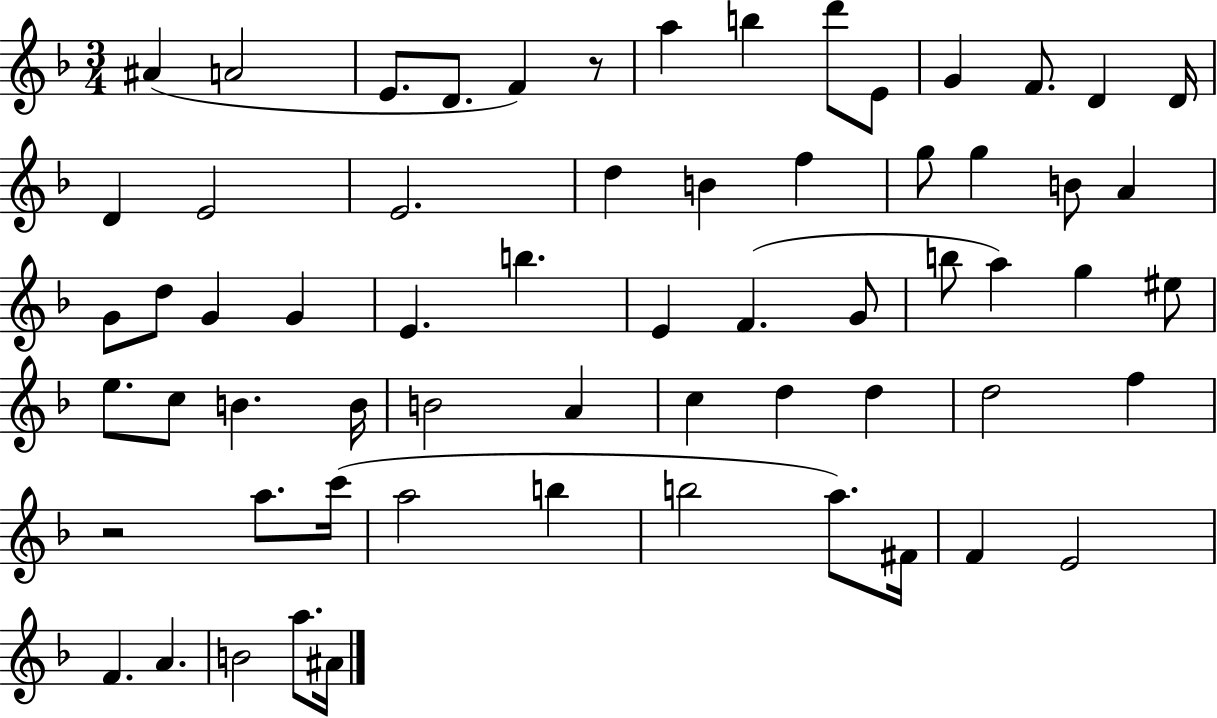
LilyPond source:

{
  \clef treble
  \numericTimeSignature
  \time 3/4
  \key f \major
  ais'4( a'2 | e'8. d'8. f'4) r8 | a''4 b''4 d'''8 e'8 | g'4 f'8. d'4 d'16 | \break d'4 e'2 | e'2. | d''4 b'4 f''4 | g''8 g''4 b'8 a'4 | \break g'8 d''8 g'4 g'4 | e'4. b''4. | e'4 f'4.( g'8 | b''8 a''4) g''4 eis''8 | \break e''8. c''8 b'4. b'16 | b'2 a'4 | c''4 d''4 d''4 | d''2 f''4 | \break r2 a''8. c'''16( | a''2 b''4 | b''2 a''8.) fis'16 | f'4 e'2 | \break f'4. a'4. | b'2 a''8. ais'16 | \bar "|."
}